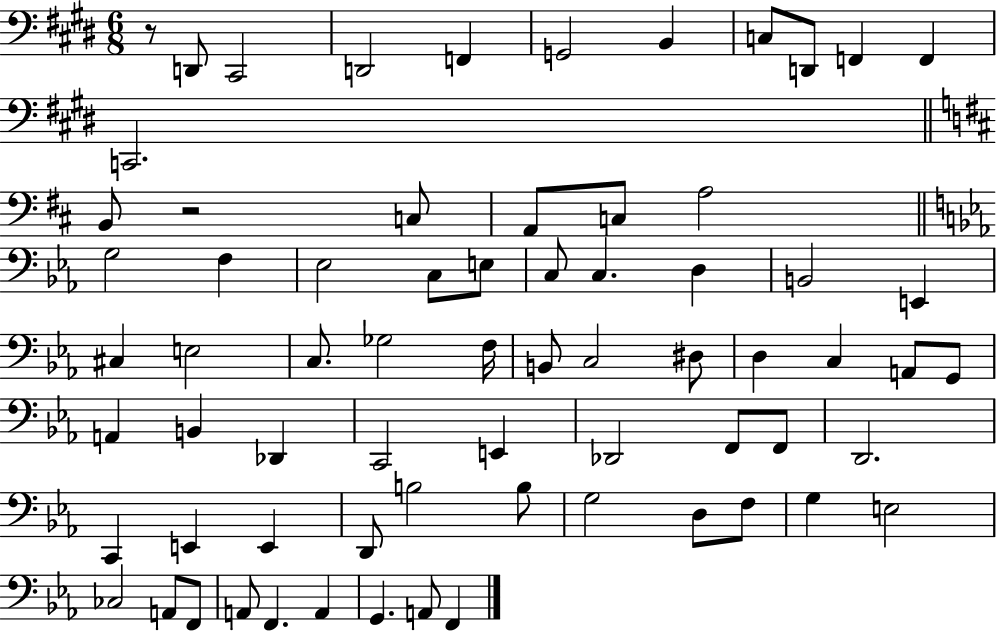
R/e D2/e C#2/h D2/h F2/q G2/h B2/q C3/e D2/e F2/q F2/q C2/h. B2/e R/h C3/e A2/e C3/e A3/h G3/h F3/q Eb3/h C3/e E3/e C3/e C3/q. D3/q B2/h E2/q C#3/q E3/h C3/e. Gb3/h F3/s B2/e C3/h D#3/e D3/q C3/q A2/e G2/e A2/q B2/q Db2/q C2/h E2/q Db2/h F2/e F2/e D2/h. C2/q E2/q E2/q D2/e B3/h B3/e G3/h D3/e F3/e G3/q E3/h Cb3/h A2/e F2/e A2/e F2/q. A2/q G2/q. A2/e F2/q